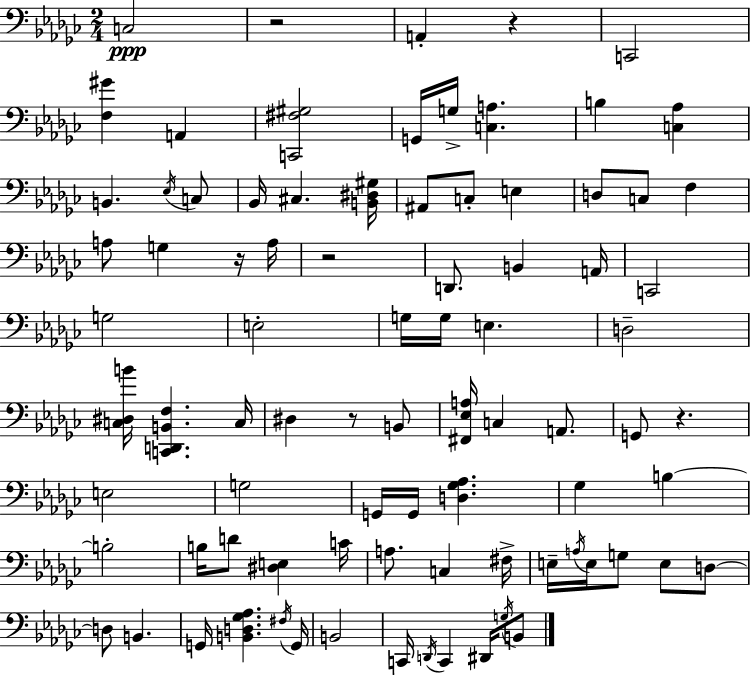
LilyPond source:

{
  \clef bass
  \numericTimeSignature
  \time 2/4
  \key ees \minor
  c2\ppp | r2 | a,4-. r4 | c,2 | \break <f gis'>4 a,4 | <c, fis gis>2 | g,16 g16-> <c a>4. | b4 <c aes>4 | \break b,4. \acciaccatura { ees16 } c8 | bes,16 cis4. <b, dis gis>16 | ais,8 c8-. e4 | d8 c8 f4 | \break a8 g4 r16 a16 | r2 | d,8. b,4 a,16 | c,2 | \break g2 | e2-. | g16 g16 e4. | d2-- | \break <c dis b'>16 <c, d, b, f>4. c16 | dis4 r8 b,8 | <fis, ees a>16 c4 a,8. | g,8 r4. | \break e2 | g2 | g,16 g,16 <d ges aes>4. | ges4 b4~ | \break b2-. | b16 d'8 <dis e>4 c'16 | a8. c4 fis16-> | e16-- \acciaccatura { a16 } e16 g8 e8 d8~ | \break d8 b,4. | g,16 <b, d ges aes>4. \acciaccatura { fis16 } g,16 | b,2 | c,16 \acciaccatura { d,16 } c,4 dis,16 \acciaccatura { g16 } b,8 | \break \bar "|."
}